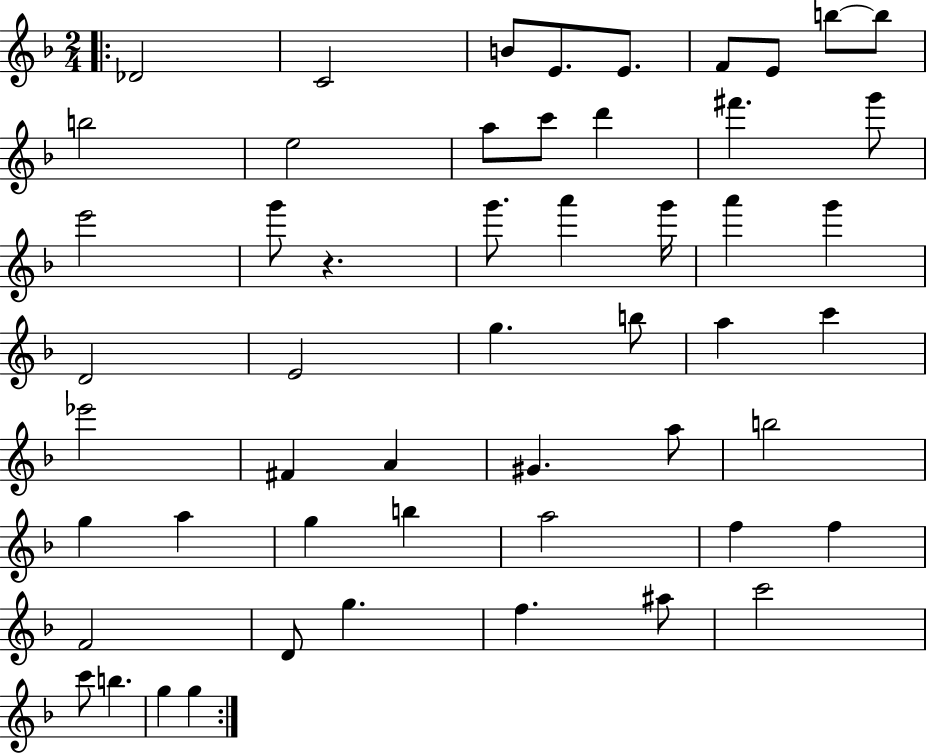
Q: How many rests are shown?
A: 1